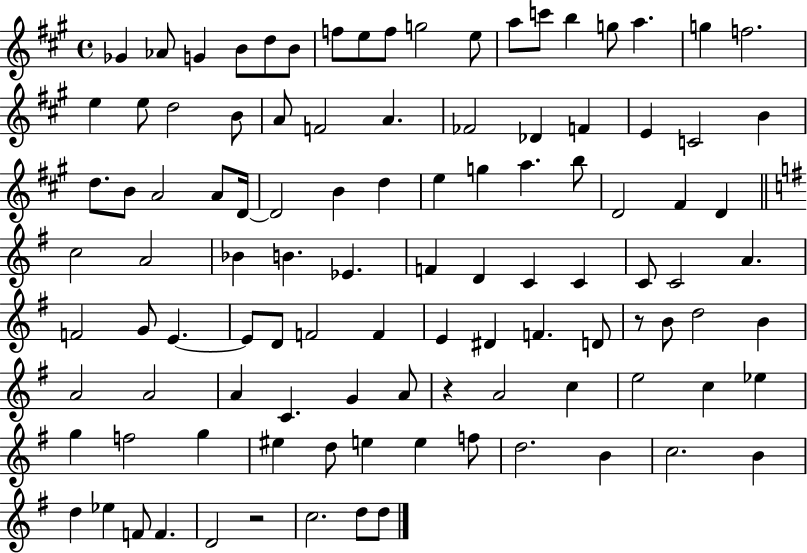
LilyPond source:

{
  \clef treble
  \time 4/4
  \defaultTimeSignature
  \key a \major
  ges'4 aes'8 g'4 b'8 d''8 b'8 | f''8 e''8 f''8 g''2 e''8 | a''8 c'''8 b''4 g''8 a''4. | g''4 f''2. | \break e''4 e''8 d''2 b'8 | a'8 f'2 a'4. | fes'2 des'4 f'4 | e'4 c'2 b'4 | \break d''8. b'8 a'2 a'8 d'16~ | d'2 b'4 d''4 | e''4 g''4 a''4. b''8 | d'2 fis'4 d'4 | \break \bar "||" \break \key e \minor c''2 a'2 | bes'4 b'4. ees'4. | f'4 d'4 c'4 c'4 | c'8 c'2 a'4. | \break f'2 g'8 e'4.~ | e'8 d'8 f'2 f'4 | e'4 dis'4 f'4. d'8 | r8 b'8 d''2 b'4 | \break a'2 a'2 | a'4 c'4. g'4 a'8 | r4 a'2 c''4 | e''2 c''4 ees''4 | \break g''4 f''2 g''4 | eis''4 d''8 e''4 e''4 f''8 | d''2. b'4 | c''2. b'4 | \break d''4 ees''4 f'8 f'4. | d'2 r2 | c''2. d''8 d''8 | \bar "|."
}